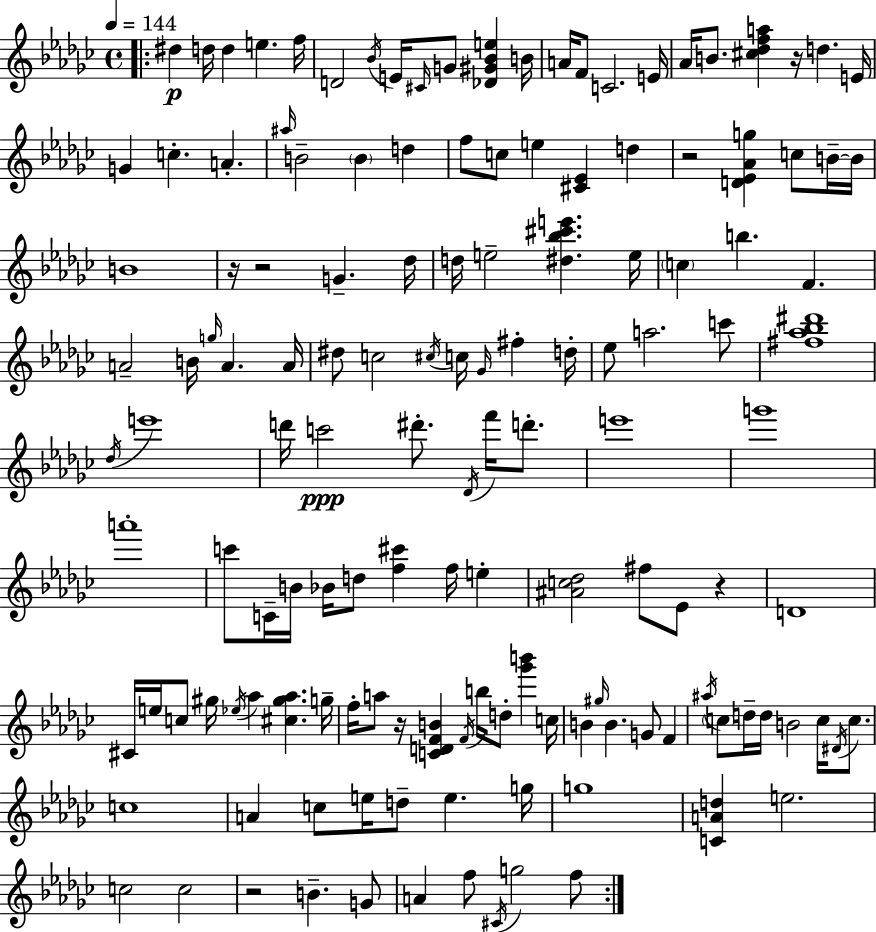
D#5/q D5/s D5/q E5/q. F5/s D4/h {Bb4/s} E4/s {C#4/s} G4/e [Db4,G#4,Bb4,E5]/q B4/s A4/s F4/e C4/h. E4/s Ab4/s B4/e. [C#5,Db5,F5,A5]/q R/s D5/q. E4/s G4/q C5/q. A4/q. {A#5/s} B4/h B4/q D5/q F5/e C5/e E5/q [C#4,Eb4]/q D5/q R/h [D4,Eb4,Ab4,G5]/q C5/e B4/s B4/s B4/w R/s R/h G4/q. Db5/s D5/s E5/h [D#5,Bb5,C#6,E6]/q. E5/s C5/q B5/q. F4/q. A4/h B4/s {G5/s} A4/q. A4/s D#5/e C5/h {C#5/s} C5/s {Gb4/s} F#5/q D5/s Eb5/e A5/h. C6/e [F#5,Ab5,Bb5,D#6]/w {Db5/s} E6/w D6/s C6/h D#6/e. {Db4/s} F6/s D6/e. E6/w G6/w A6/w C6/e C4/s B4/s Bb4/s D5/e [F5,C#6]/q F5/s E5/q [A#4,C5,Db5]/h F#5/e Eb4/e R/q D4/w C#4/s E5/s C5/e G#5/s {Eb5/s} Ab5/q [C#5,G#5,Ab5]/q. G5/s F5/s A5/e R/s [C4,D4,F4,B4]/q {F4/s} B5/s D5/e [Gb6,B6]/q C5/s B4/q {G#5/s} B4/q. G4/e F4/q {A#5/s} C5/e D5/s D5/s B4/h C5/s {D#4/s} C5/e. C5/w A4/q C5/e E5/s D5/e E5/q. G5/s G5/w [C4,A4,D5]/q E5/h. C5/h C5/h R/h B4/q. G4/e A4/q F5/e {C#4/s} G5/h F5/e